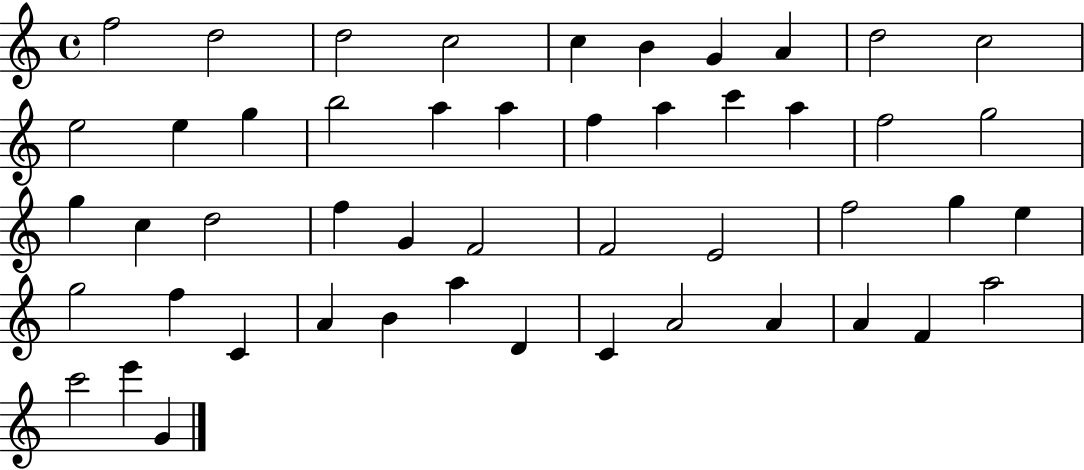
F5/h D5/h D5/h C5/h C5/q B4/q G4/q A4/q D5/h C5/h E5/h E5/q G5/q B5/h A5/q A5/q F5/q A5/q C6/q A5/q F5/h G5/h G5/q C5/q D5/h F5/q G4/q F4/h F4/h E4/h F5/h G5/q E5/q G5/h F5/q C4/q A4/q B4/q A5/q D4/q C4/q A4/h A4/q A4/q F4/q A5/h C6/h E6/q G4/q